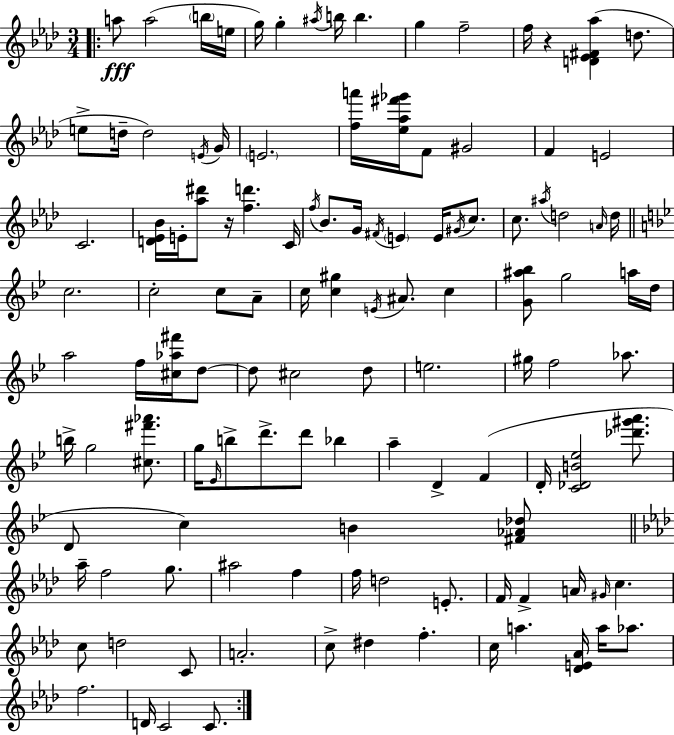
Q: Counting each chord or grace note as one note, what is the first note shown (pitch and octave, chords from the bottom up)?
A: A5